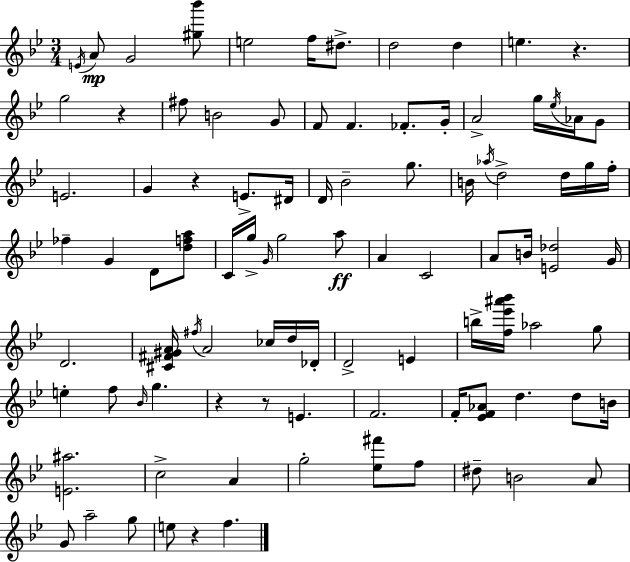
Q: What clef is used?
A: treble